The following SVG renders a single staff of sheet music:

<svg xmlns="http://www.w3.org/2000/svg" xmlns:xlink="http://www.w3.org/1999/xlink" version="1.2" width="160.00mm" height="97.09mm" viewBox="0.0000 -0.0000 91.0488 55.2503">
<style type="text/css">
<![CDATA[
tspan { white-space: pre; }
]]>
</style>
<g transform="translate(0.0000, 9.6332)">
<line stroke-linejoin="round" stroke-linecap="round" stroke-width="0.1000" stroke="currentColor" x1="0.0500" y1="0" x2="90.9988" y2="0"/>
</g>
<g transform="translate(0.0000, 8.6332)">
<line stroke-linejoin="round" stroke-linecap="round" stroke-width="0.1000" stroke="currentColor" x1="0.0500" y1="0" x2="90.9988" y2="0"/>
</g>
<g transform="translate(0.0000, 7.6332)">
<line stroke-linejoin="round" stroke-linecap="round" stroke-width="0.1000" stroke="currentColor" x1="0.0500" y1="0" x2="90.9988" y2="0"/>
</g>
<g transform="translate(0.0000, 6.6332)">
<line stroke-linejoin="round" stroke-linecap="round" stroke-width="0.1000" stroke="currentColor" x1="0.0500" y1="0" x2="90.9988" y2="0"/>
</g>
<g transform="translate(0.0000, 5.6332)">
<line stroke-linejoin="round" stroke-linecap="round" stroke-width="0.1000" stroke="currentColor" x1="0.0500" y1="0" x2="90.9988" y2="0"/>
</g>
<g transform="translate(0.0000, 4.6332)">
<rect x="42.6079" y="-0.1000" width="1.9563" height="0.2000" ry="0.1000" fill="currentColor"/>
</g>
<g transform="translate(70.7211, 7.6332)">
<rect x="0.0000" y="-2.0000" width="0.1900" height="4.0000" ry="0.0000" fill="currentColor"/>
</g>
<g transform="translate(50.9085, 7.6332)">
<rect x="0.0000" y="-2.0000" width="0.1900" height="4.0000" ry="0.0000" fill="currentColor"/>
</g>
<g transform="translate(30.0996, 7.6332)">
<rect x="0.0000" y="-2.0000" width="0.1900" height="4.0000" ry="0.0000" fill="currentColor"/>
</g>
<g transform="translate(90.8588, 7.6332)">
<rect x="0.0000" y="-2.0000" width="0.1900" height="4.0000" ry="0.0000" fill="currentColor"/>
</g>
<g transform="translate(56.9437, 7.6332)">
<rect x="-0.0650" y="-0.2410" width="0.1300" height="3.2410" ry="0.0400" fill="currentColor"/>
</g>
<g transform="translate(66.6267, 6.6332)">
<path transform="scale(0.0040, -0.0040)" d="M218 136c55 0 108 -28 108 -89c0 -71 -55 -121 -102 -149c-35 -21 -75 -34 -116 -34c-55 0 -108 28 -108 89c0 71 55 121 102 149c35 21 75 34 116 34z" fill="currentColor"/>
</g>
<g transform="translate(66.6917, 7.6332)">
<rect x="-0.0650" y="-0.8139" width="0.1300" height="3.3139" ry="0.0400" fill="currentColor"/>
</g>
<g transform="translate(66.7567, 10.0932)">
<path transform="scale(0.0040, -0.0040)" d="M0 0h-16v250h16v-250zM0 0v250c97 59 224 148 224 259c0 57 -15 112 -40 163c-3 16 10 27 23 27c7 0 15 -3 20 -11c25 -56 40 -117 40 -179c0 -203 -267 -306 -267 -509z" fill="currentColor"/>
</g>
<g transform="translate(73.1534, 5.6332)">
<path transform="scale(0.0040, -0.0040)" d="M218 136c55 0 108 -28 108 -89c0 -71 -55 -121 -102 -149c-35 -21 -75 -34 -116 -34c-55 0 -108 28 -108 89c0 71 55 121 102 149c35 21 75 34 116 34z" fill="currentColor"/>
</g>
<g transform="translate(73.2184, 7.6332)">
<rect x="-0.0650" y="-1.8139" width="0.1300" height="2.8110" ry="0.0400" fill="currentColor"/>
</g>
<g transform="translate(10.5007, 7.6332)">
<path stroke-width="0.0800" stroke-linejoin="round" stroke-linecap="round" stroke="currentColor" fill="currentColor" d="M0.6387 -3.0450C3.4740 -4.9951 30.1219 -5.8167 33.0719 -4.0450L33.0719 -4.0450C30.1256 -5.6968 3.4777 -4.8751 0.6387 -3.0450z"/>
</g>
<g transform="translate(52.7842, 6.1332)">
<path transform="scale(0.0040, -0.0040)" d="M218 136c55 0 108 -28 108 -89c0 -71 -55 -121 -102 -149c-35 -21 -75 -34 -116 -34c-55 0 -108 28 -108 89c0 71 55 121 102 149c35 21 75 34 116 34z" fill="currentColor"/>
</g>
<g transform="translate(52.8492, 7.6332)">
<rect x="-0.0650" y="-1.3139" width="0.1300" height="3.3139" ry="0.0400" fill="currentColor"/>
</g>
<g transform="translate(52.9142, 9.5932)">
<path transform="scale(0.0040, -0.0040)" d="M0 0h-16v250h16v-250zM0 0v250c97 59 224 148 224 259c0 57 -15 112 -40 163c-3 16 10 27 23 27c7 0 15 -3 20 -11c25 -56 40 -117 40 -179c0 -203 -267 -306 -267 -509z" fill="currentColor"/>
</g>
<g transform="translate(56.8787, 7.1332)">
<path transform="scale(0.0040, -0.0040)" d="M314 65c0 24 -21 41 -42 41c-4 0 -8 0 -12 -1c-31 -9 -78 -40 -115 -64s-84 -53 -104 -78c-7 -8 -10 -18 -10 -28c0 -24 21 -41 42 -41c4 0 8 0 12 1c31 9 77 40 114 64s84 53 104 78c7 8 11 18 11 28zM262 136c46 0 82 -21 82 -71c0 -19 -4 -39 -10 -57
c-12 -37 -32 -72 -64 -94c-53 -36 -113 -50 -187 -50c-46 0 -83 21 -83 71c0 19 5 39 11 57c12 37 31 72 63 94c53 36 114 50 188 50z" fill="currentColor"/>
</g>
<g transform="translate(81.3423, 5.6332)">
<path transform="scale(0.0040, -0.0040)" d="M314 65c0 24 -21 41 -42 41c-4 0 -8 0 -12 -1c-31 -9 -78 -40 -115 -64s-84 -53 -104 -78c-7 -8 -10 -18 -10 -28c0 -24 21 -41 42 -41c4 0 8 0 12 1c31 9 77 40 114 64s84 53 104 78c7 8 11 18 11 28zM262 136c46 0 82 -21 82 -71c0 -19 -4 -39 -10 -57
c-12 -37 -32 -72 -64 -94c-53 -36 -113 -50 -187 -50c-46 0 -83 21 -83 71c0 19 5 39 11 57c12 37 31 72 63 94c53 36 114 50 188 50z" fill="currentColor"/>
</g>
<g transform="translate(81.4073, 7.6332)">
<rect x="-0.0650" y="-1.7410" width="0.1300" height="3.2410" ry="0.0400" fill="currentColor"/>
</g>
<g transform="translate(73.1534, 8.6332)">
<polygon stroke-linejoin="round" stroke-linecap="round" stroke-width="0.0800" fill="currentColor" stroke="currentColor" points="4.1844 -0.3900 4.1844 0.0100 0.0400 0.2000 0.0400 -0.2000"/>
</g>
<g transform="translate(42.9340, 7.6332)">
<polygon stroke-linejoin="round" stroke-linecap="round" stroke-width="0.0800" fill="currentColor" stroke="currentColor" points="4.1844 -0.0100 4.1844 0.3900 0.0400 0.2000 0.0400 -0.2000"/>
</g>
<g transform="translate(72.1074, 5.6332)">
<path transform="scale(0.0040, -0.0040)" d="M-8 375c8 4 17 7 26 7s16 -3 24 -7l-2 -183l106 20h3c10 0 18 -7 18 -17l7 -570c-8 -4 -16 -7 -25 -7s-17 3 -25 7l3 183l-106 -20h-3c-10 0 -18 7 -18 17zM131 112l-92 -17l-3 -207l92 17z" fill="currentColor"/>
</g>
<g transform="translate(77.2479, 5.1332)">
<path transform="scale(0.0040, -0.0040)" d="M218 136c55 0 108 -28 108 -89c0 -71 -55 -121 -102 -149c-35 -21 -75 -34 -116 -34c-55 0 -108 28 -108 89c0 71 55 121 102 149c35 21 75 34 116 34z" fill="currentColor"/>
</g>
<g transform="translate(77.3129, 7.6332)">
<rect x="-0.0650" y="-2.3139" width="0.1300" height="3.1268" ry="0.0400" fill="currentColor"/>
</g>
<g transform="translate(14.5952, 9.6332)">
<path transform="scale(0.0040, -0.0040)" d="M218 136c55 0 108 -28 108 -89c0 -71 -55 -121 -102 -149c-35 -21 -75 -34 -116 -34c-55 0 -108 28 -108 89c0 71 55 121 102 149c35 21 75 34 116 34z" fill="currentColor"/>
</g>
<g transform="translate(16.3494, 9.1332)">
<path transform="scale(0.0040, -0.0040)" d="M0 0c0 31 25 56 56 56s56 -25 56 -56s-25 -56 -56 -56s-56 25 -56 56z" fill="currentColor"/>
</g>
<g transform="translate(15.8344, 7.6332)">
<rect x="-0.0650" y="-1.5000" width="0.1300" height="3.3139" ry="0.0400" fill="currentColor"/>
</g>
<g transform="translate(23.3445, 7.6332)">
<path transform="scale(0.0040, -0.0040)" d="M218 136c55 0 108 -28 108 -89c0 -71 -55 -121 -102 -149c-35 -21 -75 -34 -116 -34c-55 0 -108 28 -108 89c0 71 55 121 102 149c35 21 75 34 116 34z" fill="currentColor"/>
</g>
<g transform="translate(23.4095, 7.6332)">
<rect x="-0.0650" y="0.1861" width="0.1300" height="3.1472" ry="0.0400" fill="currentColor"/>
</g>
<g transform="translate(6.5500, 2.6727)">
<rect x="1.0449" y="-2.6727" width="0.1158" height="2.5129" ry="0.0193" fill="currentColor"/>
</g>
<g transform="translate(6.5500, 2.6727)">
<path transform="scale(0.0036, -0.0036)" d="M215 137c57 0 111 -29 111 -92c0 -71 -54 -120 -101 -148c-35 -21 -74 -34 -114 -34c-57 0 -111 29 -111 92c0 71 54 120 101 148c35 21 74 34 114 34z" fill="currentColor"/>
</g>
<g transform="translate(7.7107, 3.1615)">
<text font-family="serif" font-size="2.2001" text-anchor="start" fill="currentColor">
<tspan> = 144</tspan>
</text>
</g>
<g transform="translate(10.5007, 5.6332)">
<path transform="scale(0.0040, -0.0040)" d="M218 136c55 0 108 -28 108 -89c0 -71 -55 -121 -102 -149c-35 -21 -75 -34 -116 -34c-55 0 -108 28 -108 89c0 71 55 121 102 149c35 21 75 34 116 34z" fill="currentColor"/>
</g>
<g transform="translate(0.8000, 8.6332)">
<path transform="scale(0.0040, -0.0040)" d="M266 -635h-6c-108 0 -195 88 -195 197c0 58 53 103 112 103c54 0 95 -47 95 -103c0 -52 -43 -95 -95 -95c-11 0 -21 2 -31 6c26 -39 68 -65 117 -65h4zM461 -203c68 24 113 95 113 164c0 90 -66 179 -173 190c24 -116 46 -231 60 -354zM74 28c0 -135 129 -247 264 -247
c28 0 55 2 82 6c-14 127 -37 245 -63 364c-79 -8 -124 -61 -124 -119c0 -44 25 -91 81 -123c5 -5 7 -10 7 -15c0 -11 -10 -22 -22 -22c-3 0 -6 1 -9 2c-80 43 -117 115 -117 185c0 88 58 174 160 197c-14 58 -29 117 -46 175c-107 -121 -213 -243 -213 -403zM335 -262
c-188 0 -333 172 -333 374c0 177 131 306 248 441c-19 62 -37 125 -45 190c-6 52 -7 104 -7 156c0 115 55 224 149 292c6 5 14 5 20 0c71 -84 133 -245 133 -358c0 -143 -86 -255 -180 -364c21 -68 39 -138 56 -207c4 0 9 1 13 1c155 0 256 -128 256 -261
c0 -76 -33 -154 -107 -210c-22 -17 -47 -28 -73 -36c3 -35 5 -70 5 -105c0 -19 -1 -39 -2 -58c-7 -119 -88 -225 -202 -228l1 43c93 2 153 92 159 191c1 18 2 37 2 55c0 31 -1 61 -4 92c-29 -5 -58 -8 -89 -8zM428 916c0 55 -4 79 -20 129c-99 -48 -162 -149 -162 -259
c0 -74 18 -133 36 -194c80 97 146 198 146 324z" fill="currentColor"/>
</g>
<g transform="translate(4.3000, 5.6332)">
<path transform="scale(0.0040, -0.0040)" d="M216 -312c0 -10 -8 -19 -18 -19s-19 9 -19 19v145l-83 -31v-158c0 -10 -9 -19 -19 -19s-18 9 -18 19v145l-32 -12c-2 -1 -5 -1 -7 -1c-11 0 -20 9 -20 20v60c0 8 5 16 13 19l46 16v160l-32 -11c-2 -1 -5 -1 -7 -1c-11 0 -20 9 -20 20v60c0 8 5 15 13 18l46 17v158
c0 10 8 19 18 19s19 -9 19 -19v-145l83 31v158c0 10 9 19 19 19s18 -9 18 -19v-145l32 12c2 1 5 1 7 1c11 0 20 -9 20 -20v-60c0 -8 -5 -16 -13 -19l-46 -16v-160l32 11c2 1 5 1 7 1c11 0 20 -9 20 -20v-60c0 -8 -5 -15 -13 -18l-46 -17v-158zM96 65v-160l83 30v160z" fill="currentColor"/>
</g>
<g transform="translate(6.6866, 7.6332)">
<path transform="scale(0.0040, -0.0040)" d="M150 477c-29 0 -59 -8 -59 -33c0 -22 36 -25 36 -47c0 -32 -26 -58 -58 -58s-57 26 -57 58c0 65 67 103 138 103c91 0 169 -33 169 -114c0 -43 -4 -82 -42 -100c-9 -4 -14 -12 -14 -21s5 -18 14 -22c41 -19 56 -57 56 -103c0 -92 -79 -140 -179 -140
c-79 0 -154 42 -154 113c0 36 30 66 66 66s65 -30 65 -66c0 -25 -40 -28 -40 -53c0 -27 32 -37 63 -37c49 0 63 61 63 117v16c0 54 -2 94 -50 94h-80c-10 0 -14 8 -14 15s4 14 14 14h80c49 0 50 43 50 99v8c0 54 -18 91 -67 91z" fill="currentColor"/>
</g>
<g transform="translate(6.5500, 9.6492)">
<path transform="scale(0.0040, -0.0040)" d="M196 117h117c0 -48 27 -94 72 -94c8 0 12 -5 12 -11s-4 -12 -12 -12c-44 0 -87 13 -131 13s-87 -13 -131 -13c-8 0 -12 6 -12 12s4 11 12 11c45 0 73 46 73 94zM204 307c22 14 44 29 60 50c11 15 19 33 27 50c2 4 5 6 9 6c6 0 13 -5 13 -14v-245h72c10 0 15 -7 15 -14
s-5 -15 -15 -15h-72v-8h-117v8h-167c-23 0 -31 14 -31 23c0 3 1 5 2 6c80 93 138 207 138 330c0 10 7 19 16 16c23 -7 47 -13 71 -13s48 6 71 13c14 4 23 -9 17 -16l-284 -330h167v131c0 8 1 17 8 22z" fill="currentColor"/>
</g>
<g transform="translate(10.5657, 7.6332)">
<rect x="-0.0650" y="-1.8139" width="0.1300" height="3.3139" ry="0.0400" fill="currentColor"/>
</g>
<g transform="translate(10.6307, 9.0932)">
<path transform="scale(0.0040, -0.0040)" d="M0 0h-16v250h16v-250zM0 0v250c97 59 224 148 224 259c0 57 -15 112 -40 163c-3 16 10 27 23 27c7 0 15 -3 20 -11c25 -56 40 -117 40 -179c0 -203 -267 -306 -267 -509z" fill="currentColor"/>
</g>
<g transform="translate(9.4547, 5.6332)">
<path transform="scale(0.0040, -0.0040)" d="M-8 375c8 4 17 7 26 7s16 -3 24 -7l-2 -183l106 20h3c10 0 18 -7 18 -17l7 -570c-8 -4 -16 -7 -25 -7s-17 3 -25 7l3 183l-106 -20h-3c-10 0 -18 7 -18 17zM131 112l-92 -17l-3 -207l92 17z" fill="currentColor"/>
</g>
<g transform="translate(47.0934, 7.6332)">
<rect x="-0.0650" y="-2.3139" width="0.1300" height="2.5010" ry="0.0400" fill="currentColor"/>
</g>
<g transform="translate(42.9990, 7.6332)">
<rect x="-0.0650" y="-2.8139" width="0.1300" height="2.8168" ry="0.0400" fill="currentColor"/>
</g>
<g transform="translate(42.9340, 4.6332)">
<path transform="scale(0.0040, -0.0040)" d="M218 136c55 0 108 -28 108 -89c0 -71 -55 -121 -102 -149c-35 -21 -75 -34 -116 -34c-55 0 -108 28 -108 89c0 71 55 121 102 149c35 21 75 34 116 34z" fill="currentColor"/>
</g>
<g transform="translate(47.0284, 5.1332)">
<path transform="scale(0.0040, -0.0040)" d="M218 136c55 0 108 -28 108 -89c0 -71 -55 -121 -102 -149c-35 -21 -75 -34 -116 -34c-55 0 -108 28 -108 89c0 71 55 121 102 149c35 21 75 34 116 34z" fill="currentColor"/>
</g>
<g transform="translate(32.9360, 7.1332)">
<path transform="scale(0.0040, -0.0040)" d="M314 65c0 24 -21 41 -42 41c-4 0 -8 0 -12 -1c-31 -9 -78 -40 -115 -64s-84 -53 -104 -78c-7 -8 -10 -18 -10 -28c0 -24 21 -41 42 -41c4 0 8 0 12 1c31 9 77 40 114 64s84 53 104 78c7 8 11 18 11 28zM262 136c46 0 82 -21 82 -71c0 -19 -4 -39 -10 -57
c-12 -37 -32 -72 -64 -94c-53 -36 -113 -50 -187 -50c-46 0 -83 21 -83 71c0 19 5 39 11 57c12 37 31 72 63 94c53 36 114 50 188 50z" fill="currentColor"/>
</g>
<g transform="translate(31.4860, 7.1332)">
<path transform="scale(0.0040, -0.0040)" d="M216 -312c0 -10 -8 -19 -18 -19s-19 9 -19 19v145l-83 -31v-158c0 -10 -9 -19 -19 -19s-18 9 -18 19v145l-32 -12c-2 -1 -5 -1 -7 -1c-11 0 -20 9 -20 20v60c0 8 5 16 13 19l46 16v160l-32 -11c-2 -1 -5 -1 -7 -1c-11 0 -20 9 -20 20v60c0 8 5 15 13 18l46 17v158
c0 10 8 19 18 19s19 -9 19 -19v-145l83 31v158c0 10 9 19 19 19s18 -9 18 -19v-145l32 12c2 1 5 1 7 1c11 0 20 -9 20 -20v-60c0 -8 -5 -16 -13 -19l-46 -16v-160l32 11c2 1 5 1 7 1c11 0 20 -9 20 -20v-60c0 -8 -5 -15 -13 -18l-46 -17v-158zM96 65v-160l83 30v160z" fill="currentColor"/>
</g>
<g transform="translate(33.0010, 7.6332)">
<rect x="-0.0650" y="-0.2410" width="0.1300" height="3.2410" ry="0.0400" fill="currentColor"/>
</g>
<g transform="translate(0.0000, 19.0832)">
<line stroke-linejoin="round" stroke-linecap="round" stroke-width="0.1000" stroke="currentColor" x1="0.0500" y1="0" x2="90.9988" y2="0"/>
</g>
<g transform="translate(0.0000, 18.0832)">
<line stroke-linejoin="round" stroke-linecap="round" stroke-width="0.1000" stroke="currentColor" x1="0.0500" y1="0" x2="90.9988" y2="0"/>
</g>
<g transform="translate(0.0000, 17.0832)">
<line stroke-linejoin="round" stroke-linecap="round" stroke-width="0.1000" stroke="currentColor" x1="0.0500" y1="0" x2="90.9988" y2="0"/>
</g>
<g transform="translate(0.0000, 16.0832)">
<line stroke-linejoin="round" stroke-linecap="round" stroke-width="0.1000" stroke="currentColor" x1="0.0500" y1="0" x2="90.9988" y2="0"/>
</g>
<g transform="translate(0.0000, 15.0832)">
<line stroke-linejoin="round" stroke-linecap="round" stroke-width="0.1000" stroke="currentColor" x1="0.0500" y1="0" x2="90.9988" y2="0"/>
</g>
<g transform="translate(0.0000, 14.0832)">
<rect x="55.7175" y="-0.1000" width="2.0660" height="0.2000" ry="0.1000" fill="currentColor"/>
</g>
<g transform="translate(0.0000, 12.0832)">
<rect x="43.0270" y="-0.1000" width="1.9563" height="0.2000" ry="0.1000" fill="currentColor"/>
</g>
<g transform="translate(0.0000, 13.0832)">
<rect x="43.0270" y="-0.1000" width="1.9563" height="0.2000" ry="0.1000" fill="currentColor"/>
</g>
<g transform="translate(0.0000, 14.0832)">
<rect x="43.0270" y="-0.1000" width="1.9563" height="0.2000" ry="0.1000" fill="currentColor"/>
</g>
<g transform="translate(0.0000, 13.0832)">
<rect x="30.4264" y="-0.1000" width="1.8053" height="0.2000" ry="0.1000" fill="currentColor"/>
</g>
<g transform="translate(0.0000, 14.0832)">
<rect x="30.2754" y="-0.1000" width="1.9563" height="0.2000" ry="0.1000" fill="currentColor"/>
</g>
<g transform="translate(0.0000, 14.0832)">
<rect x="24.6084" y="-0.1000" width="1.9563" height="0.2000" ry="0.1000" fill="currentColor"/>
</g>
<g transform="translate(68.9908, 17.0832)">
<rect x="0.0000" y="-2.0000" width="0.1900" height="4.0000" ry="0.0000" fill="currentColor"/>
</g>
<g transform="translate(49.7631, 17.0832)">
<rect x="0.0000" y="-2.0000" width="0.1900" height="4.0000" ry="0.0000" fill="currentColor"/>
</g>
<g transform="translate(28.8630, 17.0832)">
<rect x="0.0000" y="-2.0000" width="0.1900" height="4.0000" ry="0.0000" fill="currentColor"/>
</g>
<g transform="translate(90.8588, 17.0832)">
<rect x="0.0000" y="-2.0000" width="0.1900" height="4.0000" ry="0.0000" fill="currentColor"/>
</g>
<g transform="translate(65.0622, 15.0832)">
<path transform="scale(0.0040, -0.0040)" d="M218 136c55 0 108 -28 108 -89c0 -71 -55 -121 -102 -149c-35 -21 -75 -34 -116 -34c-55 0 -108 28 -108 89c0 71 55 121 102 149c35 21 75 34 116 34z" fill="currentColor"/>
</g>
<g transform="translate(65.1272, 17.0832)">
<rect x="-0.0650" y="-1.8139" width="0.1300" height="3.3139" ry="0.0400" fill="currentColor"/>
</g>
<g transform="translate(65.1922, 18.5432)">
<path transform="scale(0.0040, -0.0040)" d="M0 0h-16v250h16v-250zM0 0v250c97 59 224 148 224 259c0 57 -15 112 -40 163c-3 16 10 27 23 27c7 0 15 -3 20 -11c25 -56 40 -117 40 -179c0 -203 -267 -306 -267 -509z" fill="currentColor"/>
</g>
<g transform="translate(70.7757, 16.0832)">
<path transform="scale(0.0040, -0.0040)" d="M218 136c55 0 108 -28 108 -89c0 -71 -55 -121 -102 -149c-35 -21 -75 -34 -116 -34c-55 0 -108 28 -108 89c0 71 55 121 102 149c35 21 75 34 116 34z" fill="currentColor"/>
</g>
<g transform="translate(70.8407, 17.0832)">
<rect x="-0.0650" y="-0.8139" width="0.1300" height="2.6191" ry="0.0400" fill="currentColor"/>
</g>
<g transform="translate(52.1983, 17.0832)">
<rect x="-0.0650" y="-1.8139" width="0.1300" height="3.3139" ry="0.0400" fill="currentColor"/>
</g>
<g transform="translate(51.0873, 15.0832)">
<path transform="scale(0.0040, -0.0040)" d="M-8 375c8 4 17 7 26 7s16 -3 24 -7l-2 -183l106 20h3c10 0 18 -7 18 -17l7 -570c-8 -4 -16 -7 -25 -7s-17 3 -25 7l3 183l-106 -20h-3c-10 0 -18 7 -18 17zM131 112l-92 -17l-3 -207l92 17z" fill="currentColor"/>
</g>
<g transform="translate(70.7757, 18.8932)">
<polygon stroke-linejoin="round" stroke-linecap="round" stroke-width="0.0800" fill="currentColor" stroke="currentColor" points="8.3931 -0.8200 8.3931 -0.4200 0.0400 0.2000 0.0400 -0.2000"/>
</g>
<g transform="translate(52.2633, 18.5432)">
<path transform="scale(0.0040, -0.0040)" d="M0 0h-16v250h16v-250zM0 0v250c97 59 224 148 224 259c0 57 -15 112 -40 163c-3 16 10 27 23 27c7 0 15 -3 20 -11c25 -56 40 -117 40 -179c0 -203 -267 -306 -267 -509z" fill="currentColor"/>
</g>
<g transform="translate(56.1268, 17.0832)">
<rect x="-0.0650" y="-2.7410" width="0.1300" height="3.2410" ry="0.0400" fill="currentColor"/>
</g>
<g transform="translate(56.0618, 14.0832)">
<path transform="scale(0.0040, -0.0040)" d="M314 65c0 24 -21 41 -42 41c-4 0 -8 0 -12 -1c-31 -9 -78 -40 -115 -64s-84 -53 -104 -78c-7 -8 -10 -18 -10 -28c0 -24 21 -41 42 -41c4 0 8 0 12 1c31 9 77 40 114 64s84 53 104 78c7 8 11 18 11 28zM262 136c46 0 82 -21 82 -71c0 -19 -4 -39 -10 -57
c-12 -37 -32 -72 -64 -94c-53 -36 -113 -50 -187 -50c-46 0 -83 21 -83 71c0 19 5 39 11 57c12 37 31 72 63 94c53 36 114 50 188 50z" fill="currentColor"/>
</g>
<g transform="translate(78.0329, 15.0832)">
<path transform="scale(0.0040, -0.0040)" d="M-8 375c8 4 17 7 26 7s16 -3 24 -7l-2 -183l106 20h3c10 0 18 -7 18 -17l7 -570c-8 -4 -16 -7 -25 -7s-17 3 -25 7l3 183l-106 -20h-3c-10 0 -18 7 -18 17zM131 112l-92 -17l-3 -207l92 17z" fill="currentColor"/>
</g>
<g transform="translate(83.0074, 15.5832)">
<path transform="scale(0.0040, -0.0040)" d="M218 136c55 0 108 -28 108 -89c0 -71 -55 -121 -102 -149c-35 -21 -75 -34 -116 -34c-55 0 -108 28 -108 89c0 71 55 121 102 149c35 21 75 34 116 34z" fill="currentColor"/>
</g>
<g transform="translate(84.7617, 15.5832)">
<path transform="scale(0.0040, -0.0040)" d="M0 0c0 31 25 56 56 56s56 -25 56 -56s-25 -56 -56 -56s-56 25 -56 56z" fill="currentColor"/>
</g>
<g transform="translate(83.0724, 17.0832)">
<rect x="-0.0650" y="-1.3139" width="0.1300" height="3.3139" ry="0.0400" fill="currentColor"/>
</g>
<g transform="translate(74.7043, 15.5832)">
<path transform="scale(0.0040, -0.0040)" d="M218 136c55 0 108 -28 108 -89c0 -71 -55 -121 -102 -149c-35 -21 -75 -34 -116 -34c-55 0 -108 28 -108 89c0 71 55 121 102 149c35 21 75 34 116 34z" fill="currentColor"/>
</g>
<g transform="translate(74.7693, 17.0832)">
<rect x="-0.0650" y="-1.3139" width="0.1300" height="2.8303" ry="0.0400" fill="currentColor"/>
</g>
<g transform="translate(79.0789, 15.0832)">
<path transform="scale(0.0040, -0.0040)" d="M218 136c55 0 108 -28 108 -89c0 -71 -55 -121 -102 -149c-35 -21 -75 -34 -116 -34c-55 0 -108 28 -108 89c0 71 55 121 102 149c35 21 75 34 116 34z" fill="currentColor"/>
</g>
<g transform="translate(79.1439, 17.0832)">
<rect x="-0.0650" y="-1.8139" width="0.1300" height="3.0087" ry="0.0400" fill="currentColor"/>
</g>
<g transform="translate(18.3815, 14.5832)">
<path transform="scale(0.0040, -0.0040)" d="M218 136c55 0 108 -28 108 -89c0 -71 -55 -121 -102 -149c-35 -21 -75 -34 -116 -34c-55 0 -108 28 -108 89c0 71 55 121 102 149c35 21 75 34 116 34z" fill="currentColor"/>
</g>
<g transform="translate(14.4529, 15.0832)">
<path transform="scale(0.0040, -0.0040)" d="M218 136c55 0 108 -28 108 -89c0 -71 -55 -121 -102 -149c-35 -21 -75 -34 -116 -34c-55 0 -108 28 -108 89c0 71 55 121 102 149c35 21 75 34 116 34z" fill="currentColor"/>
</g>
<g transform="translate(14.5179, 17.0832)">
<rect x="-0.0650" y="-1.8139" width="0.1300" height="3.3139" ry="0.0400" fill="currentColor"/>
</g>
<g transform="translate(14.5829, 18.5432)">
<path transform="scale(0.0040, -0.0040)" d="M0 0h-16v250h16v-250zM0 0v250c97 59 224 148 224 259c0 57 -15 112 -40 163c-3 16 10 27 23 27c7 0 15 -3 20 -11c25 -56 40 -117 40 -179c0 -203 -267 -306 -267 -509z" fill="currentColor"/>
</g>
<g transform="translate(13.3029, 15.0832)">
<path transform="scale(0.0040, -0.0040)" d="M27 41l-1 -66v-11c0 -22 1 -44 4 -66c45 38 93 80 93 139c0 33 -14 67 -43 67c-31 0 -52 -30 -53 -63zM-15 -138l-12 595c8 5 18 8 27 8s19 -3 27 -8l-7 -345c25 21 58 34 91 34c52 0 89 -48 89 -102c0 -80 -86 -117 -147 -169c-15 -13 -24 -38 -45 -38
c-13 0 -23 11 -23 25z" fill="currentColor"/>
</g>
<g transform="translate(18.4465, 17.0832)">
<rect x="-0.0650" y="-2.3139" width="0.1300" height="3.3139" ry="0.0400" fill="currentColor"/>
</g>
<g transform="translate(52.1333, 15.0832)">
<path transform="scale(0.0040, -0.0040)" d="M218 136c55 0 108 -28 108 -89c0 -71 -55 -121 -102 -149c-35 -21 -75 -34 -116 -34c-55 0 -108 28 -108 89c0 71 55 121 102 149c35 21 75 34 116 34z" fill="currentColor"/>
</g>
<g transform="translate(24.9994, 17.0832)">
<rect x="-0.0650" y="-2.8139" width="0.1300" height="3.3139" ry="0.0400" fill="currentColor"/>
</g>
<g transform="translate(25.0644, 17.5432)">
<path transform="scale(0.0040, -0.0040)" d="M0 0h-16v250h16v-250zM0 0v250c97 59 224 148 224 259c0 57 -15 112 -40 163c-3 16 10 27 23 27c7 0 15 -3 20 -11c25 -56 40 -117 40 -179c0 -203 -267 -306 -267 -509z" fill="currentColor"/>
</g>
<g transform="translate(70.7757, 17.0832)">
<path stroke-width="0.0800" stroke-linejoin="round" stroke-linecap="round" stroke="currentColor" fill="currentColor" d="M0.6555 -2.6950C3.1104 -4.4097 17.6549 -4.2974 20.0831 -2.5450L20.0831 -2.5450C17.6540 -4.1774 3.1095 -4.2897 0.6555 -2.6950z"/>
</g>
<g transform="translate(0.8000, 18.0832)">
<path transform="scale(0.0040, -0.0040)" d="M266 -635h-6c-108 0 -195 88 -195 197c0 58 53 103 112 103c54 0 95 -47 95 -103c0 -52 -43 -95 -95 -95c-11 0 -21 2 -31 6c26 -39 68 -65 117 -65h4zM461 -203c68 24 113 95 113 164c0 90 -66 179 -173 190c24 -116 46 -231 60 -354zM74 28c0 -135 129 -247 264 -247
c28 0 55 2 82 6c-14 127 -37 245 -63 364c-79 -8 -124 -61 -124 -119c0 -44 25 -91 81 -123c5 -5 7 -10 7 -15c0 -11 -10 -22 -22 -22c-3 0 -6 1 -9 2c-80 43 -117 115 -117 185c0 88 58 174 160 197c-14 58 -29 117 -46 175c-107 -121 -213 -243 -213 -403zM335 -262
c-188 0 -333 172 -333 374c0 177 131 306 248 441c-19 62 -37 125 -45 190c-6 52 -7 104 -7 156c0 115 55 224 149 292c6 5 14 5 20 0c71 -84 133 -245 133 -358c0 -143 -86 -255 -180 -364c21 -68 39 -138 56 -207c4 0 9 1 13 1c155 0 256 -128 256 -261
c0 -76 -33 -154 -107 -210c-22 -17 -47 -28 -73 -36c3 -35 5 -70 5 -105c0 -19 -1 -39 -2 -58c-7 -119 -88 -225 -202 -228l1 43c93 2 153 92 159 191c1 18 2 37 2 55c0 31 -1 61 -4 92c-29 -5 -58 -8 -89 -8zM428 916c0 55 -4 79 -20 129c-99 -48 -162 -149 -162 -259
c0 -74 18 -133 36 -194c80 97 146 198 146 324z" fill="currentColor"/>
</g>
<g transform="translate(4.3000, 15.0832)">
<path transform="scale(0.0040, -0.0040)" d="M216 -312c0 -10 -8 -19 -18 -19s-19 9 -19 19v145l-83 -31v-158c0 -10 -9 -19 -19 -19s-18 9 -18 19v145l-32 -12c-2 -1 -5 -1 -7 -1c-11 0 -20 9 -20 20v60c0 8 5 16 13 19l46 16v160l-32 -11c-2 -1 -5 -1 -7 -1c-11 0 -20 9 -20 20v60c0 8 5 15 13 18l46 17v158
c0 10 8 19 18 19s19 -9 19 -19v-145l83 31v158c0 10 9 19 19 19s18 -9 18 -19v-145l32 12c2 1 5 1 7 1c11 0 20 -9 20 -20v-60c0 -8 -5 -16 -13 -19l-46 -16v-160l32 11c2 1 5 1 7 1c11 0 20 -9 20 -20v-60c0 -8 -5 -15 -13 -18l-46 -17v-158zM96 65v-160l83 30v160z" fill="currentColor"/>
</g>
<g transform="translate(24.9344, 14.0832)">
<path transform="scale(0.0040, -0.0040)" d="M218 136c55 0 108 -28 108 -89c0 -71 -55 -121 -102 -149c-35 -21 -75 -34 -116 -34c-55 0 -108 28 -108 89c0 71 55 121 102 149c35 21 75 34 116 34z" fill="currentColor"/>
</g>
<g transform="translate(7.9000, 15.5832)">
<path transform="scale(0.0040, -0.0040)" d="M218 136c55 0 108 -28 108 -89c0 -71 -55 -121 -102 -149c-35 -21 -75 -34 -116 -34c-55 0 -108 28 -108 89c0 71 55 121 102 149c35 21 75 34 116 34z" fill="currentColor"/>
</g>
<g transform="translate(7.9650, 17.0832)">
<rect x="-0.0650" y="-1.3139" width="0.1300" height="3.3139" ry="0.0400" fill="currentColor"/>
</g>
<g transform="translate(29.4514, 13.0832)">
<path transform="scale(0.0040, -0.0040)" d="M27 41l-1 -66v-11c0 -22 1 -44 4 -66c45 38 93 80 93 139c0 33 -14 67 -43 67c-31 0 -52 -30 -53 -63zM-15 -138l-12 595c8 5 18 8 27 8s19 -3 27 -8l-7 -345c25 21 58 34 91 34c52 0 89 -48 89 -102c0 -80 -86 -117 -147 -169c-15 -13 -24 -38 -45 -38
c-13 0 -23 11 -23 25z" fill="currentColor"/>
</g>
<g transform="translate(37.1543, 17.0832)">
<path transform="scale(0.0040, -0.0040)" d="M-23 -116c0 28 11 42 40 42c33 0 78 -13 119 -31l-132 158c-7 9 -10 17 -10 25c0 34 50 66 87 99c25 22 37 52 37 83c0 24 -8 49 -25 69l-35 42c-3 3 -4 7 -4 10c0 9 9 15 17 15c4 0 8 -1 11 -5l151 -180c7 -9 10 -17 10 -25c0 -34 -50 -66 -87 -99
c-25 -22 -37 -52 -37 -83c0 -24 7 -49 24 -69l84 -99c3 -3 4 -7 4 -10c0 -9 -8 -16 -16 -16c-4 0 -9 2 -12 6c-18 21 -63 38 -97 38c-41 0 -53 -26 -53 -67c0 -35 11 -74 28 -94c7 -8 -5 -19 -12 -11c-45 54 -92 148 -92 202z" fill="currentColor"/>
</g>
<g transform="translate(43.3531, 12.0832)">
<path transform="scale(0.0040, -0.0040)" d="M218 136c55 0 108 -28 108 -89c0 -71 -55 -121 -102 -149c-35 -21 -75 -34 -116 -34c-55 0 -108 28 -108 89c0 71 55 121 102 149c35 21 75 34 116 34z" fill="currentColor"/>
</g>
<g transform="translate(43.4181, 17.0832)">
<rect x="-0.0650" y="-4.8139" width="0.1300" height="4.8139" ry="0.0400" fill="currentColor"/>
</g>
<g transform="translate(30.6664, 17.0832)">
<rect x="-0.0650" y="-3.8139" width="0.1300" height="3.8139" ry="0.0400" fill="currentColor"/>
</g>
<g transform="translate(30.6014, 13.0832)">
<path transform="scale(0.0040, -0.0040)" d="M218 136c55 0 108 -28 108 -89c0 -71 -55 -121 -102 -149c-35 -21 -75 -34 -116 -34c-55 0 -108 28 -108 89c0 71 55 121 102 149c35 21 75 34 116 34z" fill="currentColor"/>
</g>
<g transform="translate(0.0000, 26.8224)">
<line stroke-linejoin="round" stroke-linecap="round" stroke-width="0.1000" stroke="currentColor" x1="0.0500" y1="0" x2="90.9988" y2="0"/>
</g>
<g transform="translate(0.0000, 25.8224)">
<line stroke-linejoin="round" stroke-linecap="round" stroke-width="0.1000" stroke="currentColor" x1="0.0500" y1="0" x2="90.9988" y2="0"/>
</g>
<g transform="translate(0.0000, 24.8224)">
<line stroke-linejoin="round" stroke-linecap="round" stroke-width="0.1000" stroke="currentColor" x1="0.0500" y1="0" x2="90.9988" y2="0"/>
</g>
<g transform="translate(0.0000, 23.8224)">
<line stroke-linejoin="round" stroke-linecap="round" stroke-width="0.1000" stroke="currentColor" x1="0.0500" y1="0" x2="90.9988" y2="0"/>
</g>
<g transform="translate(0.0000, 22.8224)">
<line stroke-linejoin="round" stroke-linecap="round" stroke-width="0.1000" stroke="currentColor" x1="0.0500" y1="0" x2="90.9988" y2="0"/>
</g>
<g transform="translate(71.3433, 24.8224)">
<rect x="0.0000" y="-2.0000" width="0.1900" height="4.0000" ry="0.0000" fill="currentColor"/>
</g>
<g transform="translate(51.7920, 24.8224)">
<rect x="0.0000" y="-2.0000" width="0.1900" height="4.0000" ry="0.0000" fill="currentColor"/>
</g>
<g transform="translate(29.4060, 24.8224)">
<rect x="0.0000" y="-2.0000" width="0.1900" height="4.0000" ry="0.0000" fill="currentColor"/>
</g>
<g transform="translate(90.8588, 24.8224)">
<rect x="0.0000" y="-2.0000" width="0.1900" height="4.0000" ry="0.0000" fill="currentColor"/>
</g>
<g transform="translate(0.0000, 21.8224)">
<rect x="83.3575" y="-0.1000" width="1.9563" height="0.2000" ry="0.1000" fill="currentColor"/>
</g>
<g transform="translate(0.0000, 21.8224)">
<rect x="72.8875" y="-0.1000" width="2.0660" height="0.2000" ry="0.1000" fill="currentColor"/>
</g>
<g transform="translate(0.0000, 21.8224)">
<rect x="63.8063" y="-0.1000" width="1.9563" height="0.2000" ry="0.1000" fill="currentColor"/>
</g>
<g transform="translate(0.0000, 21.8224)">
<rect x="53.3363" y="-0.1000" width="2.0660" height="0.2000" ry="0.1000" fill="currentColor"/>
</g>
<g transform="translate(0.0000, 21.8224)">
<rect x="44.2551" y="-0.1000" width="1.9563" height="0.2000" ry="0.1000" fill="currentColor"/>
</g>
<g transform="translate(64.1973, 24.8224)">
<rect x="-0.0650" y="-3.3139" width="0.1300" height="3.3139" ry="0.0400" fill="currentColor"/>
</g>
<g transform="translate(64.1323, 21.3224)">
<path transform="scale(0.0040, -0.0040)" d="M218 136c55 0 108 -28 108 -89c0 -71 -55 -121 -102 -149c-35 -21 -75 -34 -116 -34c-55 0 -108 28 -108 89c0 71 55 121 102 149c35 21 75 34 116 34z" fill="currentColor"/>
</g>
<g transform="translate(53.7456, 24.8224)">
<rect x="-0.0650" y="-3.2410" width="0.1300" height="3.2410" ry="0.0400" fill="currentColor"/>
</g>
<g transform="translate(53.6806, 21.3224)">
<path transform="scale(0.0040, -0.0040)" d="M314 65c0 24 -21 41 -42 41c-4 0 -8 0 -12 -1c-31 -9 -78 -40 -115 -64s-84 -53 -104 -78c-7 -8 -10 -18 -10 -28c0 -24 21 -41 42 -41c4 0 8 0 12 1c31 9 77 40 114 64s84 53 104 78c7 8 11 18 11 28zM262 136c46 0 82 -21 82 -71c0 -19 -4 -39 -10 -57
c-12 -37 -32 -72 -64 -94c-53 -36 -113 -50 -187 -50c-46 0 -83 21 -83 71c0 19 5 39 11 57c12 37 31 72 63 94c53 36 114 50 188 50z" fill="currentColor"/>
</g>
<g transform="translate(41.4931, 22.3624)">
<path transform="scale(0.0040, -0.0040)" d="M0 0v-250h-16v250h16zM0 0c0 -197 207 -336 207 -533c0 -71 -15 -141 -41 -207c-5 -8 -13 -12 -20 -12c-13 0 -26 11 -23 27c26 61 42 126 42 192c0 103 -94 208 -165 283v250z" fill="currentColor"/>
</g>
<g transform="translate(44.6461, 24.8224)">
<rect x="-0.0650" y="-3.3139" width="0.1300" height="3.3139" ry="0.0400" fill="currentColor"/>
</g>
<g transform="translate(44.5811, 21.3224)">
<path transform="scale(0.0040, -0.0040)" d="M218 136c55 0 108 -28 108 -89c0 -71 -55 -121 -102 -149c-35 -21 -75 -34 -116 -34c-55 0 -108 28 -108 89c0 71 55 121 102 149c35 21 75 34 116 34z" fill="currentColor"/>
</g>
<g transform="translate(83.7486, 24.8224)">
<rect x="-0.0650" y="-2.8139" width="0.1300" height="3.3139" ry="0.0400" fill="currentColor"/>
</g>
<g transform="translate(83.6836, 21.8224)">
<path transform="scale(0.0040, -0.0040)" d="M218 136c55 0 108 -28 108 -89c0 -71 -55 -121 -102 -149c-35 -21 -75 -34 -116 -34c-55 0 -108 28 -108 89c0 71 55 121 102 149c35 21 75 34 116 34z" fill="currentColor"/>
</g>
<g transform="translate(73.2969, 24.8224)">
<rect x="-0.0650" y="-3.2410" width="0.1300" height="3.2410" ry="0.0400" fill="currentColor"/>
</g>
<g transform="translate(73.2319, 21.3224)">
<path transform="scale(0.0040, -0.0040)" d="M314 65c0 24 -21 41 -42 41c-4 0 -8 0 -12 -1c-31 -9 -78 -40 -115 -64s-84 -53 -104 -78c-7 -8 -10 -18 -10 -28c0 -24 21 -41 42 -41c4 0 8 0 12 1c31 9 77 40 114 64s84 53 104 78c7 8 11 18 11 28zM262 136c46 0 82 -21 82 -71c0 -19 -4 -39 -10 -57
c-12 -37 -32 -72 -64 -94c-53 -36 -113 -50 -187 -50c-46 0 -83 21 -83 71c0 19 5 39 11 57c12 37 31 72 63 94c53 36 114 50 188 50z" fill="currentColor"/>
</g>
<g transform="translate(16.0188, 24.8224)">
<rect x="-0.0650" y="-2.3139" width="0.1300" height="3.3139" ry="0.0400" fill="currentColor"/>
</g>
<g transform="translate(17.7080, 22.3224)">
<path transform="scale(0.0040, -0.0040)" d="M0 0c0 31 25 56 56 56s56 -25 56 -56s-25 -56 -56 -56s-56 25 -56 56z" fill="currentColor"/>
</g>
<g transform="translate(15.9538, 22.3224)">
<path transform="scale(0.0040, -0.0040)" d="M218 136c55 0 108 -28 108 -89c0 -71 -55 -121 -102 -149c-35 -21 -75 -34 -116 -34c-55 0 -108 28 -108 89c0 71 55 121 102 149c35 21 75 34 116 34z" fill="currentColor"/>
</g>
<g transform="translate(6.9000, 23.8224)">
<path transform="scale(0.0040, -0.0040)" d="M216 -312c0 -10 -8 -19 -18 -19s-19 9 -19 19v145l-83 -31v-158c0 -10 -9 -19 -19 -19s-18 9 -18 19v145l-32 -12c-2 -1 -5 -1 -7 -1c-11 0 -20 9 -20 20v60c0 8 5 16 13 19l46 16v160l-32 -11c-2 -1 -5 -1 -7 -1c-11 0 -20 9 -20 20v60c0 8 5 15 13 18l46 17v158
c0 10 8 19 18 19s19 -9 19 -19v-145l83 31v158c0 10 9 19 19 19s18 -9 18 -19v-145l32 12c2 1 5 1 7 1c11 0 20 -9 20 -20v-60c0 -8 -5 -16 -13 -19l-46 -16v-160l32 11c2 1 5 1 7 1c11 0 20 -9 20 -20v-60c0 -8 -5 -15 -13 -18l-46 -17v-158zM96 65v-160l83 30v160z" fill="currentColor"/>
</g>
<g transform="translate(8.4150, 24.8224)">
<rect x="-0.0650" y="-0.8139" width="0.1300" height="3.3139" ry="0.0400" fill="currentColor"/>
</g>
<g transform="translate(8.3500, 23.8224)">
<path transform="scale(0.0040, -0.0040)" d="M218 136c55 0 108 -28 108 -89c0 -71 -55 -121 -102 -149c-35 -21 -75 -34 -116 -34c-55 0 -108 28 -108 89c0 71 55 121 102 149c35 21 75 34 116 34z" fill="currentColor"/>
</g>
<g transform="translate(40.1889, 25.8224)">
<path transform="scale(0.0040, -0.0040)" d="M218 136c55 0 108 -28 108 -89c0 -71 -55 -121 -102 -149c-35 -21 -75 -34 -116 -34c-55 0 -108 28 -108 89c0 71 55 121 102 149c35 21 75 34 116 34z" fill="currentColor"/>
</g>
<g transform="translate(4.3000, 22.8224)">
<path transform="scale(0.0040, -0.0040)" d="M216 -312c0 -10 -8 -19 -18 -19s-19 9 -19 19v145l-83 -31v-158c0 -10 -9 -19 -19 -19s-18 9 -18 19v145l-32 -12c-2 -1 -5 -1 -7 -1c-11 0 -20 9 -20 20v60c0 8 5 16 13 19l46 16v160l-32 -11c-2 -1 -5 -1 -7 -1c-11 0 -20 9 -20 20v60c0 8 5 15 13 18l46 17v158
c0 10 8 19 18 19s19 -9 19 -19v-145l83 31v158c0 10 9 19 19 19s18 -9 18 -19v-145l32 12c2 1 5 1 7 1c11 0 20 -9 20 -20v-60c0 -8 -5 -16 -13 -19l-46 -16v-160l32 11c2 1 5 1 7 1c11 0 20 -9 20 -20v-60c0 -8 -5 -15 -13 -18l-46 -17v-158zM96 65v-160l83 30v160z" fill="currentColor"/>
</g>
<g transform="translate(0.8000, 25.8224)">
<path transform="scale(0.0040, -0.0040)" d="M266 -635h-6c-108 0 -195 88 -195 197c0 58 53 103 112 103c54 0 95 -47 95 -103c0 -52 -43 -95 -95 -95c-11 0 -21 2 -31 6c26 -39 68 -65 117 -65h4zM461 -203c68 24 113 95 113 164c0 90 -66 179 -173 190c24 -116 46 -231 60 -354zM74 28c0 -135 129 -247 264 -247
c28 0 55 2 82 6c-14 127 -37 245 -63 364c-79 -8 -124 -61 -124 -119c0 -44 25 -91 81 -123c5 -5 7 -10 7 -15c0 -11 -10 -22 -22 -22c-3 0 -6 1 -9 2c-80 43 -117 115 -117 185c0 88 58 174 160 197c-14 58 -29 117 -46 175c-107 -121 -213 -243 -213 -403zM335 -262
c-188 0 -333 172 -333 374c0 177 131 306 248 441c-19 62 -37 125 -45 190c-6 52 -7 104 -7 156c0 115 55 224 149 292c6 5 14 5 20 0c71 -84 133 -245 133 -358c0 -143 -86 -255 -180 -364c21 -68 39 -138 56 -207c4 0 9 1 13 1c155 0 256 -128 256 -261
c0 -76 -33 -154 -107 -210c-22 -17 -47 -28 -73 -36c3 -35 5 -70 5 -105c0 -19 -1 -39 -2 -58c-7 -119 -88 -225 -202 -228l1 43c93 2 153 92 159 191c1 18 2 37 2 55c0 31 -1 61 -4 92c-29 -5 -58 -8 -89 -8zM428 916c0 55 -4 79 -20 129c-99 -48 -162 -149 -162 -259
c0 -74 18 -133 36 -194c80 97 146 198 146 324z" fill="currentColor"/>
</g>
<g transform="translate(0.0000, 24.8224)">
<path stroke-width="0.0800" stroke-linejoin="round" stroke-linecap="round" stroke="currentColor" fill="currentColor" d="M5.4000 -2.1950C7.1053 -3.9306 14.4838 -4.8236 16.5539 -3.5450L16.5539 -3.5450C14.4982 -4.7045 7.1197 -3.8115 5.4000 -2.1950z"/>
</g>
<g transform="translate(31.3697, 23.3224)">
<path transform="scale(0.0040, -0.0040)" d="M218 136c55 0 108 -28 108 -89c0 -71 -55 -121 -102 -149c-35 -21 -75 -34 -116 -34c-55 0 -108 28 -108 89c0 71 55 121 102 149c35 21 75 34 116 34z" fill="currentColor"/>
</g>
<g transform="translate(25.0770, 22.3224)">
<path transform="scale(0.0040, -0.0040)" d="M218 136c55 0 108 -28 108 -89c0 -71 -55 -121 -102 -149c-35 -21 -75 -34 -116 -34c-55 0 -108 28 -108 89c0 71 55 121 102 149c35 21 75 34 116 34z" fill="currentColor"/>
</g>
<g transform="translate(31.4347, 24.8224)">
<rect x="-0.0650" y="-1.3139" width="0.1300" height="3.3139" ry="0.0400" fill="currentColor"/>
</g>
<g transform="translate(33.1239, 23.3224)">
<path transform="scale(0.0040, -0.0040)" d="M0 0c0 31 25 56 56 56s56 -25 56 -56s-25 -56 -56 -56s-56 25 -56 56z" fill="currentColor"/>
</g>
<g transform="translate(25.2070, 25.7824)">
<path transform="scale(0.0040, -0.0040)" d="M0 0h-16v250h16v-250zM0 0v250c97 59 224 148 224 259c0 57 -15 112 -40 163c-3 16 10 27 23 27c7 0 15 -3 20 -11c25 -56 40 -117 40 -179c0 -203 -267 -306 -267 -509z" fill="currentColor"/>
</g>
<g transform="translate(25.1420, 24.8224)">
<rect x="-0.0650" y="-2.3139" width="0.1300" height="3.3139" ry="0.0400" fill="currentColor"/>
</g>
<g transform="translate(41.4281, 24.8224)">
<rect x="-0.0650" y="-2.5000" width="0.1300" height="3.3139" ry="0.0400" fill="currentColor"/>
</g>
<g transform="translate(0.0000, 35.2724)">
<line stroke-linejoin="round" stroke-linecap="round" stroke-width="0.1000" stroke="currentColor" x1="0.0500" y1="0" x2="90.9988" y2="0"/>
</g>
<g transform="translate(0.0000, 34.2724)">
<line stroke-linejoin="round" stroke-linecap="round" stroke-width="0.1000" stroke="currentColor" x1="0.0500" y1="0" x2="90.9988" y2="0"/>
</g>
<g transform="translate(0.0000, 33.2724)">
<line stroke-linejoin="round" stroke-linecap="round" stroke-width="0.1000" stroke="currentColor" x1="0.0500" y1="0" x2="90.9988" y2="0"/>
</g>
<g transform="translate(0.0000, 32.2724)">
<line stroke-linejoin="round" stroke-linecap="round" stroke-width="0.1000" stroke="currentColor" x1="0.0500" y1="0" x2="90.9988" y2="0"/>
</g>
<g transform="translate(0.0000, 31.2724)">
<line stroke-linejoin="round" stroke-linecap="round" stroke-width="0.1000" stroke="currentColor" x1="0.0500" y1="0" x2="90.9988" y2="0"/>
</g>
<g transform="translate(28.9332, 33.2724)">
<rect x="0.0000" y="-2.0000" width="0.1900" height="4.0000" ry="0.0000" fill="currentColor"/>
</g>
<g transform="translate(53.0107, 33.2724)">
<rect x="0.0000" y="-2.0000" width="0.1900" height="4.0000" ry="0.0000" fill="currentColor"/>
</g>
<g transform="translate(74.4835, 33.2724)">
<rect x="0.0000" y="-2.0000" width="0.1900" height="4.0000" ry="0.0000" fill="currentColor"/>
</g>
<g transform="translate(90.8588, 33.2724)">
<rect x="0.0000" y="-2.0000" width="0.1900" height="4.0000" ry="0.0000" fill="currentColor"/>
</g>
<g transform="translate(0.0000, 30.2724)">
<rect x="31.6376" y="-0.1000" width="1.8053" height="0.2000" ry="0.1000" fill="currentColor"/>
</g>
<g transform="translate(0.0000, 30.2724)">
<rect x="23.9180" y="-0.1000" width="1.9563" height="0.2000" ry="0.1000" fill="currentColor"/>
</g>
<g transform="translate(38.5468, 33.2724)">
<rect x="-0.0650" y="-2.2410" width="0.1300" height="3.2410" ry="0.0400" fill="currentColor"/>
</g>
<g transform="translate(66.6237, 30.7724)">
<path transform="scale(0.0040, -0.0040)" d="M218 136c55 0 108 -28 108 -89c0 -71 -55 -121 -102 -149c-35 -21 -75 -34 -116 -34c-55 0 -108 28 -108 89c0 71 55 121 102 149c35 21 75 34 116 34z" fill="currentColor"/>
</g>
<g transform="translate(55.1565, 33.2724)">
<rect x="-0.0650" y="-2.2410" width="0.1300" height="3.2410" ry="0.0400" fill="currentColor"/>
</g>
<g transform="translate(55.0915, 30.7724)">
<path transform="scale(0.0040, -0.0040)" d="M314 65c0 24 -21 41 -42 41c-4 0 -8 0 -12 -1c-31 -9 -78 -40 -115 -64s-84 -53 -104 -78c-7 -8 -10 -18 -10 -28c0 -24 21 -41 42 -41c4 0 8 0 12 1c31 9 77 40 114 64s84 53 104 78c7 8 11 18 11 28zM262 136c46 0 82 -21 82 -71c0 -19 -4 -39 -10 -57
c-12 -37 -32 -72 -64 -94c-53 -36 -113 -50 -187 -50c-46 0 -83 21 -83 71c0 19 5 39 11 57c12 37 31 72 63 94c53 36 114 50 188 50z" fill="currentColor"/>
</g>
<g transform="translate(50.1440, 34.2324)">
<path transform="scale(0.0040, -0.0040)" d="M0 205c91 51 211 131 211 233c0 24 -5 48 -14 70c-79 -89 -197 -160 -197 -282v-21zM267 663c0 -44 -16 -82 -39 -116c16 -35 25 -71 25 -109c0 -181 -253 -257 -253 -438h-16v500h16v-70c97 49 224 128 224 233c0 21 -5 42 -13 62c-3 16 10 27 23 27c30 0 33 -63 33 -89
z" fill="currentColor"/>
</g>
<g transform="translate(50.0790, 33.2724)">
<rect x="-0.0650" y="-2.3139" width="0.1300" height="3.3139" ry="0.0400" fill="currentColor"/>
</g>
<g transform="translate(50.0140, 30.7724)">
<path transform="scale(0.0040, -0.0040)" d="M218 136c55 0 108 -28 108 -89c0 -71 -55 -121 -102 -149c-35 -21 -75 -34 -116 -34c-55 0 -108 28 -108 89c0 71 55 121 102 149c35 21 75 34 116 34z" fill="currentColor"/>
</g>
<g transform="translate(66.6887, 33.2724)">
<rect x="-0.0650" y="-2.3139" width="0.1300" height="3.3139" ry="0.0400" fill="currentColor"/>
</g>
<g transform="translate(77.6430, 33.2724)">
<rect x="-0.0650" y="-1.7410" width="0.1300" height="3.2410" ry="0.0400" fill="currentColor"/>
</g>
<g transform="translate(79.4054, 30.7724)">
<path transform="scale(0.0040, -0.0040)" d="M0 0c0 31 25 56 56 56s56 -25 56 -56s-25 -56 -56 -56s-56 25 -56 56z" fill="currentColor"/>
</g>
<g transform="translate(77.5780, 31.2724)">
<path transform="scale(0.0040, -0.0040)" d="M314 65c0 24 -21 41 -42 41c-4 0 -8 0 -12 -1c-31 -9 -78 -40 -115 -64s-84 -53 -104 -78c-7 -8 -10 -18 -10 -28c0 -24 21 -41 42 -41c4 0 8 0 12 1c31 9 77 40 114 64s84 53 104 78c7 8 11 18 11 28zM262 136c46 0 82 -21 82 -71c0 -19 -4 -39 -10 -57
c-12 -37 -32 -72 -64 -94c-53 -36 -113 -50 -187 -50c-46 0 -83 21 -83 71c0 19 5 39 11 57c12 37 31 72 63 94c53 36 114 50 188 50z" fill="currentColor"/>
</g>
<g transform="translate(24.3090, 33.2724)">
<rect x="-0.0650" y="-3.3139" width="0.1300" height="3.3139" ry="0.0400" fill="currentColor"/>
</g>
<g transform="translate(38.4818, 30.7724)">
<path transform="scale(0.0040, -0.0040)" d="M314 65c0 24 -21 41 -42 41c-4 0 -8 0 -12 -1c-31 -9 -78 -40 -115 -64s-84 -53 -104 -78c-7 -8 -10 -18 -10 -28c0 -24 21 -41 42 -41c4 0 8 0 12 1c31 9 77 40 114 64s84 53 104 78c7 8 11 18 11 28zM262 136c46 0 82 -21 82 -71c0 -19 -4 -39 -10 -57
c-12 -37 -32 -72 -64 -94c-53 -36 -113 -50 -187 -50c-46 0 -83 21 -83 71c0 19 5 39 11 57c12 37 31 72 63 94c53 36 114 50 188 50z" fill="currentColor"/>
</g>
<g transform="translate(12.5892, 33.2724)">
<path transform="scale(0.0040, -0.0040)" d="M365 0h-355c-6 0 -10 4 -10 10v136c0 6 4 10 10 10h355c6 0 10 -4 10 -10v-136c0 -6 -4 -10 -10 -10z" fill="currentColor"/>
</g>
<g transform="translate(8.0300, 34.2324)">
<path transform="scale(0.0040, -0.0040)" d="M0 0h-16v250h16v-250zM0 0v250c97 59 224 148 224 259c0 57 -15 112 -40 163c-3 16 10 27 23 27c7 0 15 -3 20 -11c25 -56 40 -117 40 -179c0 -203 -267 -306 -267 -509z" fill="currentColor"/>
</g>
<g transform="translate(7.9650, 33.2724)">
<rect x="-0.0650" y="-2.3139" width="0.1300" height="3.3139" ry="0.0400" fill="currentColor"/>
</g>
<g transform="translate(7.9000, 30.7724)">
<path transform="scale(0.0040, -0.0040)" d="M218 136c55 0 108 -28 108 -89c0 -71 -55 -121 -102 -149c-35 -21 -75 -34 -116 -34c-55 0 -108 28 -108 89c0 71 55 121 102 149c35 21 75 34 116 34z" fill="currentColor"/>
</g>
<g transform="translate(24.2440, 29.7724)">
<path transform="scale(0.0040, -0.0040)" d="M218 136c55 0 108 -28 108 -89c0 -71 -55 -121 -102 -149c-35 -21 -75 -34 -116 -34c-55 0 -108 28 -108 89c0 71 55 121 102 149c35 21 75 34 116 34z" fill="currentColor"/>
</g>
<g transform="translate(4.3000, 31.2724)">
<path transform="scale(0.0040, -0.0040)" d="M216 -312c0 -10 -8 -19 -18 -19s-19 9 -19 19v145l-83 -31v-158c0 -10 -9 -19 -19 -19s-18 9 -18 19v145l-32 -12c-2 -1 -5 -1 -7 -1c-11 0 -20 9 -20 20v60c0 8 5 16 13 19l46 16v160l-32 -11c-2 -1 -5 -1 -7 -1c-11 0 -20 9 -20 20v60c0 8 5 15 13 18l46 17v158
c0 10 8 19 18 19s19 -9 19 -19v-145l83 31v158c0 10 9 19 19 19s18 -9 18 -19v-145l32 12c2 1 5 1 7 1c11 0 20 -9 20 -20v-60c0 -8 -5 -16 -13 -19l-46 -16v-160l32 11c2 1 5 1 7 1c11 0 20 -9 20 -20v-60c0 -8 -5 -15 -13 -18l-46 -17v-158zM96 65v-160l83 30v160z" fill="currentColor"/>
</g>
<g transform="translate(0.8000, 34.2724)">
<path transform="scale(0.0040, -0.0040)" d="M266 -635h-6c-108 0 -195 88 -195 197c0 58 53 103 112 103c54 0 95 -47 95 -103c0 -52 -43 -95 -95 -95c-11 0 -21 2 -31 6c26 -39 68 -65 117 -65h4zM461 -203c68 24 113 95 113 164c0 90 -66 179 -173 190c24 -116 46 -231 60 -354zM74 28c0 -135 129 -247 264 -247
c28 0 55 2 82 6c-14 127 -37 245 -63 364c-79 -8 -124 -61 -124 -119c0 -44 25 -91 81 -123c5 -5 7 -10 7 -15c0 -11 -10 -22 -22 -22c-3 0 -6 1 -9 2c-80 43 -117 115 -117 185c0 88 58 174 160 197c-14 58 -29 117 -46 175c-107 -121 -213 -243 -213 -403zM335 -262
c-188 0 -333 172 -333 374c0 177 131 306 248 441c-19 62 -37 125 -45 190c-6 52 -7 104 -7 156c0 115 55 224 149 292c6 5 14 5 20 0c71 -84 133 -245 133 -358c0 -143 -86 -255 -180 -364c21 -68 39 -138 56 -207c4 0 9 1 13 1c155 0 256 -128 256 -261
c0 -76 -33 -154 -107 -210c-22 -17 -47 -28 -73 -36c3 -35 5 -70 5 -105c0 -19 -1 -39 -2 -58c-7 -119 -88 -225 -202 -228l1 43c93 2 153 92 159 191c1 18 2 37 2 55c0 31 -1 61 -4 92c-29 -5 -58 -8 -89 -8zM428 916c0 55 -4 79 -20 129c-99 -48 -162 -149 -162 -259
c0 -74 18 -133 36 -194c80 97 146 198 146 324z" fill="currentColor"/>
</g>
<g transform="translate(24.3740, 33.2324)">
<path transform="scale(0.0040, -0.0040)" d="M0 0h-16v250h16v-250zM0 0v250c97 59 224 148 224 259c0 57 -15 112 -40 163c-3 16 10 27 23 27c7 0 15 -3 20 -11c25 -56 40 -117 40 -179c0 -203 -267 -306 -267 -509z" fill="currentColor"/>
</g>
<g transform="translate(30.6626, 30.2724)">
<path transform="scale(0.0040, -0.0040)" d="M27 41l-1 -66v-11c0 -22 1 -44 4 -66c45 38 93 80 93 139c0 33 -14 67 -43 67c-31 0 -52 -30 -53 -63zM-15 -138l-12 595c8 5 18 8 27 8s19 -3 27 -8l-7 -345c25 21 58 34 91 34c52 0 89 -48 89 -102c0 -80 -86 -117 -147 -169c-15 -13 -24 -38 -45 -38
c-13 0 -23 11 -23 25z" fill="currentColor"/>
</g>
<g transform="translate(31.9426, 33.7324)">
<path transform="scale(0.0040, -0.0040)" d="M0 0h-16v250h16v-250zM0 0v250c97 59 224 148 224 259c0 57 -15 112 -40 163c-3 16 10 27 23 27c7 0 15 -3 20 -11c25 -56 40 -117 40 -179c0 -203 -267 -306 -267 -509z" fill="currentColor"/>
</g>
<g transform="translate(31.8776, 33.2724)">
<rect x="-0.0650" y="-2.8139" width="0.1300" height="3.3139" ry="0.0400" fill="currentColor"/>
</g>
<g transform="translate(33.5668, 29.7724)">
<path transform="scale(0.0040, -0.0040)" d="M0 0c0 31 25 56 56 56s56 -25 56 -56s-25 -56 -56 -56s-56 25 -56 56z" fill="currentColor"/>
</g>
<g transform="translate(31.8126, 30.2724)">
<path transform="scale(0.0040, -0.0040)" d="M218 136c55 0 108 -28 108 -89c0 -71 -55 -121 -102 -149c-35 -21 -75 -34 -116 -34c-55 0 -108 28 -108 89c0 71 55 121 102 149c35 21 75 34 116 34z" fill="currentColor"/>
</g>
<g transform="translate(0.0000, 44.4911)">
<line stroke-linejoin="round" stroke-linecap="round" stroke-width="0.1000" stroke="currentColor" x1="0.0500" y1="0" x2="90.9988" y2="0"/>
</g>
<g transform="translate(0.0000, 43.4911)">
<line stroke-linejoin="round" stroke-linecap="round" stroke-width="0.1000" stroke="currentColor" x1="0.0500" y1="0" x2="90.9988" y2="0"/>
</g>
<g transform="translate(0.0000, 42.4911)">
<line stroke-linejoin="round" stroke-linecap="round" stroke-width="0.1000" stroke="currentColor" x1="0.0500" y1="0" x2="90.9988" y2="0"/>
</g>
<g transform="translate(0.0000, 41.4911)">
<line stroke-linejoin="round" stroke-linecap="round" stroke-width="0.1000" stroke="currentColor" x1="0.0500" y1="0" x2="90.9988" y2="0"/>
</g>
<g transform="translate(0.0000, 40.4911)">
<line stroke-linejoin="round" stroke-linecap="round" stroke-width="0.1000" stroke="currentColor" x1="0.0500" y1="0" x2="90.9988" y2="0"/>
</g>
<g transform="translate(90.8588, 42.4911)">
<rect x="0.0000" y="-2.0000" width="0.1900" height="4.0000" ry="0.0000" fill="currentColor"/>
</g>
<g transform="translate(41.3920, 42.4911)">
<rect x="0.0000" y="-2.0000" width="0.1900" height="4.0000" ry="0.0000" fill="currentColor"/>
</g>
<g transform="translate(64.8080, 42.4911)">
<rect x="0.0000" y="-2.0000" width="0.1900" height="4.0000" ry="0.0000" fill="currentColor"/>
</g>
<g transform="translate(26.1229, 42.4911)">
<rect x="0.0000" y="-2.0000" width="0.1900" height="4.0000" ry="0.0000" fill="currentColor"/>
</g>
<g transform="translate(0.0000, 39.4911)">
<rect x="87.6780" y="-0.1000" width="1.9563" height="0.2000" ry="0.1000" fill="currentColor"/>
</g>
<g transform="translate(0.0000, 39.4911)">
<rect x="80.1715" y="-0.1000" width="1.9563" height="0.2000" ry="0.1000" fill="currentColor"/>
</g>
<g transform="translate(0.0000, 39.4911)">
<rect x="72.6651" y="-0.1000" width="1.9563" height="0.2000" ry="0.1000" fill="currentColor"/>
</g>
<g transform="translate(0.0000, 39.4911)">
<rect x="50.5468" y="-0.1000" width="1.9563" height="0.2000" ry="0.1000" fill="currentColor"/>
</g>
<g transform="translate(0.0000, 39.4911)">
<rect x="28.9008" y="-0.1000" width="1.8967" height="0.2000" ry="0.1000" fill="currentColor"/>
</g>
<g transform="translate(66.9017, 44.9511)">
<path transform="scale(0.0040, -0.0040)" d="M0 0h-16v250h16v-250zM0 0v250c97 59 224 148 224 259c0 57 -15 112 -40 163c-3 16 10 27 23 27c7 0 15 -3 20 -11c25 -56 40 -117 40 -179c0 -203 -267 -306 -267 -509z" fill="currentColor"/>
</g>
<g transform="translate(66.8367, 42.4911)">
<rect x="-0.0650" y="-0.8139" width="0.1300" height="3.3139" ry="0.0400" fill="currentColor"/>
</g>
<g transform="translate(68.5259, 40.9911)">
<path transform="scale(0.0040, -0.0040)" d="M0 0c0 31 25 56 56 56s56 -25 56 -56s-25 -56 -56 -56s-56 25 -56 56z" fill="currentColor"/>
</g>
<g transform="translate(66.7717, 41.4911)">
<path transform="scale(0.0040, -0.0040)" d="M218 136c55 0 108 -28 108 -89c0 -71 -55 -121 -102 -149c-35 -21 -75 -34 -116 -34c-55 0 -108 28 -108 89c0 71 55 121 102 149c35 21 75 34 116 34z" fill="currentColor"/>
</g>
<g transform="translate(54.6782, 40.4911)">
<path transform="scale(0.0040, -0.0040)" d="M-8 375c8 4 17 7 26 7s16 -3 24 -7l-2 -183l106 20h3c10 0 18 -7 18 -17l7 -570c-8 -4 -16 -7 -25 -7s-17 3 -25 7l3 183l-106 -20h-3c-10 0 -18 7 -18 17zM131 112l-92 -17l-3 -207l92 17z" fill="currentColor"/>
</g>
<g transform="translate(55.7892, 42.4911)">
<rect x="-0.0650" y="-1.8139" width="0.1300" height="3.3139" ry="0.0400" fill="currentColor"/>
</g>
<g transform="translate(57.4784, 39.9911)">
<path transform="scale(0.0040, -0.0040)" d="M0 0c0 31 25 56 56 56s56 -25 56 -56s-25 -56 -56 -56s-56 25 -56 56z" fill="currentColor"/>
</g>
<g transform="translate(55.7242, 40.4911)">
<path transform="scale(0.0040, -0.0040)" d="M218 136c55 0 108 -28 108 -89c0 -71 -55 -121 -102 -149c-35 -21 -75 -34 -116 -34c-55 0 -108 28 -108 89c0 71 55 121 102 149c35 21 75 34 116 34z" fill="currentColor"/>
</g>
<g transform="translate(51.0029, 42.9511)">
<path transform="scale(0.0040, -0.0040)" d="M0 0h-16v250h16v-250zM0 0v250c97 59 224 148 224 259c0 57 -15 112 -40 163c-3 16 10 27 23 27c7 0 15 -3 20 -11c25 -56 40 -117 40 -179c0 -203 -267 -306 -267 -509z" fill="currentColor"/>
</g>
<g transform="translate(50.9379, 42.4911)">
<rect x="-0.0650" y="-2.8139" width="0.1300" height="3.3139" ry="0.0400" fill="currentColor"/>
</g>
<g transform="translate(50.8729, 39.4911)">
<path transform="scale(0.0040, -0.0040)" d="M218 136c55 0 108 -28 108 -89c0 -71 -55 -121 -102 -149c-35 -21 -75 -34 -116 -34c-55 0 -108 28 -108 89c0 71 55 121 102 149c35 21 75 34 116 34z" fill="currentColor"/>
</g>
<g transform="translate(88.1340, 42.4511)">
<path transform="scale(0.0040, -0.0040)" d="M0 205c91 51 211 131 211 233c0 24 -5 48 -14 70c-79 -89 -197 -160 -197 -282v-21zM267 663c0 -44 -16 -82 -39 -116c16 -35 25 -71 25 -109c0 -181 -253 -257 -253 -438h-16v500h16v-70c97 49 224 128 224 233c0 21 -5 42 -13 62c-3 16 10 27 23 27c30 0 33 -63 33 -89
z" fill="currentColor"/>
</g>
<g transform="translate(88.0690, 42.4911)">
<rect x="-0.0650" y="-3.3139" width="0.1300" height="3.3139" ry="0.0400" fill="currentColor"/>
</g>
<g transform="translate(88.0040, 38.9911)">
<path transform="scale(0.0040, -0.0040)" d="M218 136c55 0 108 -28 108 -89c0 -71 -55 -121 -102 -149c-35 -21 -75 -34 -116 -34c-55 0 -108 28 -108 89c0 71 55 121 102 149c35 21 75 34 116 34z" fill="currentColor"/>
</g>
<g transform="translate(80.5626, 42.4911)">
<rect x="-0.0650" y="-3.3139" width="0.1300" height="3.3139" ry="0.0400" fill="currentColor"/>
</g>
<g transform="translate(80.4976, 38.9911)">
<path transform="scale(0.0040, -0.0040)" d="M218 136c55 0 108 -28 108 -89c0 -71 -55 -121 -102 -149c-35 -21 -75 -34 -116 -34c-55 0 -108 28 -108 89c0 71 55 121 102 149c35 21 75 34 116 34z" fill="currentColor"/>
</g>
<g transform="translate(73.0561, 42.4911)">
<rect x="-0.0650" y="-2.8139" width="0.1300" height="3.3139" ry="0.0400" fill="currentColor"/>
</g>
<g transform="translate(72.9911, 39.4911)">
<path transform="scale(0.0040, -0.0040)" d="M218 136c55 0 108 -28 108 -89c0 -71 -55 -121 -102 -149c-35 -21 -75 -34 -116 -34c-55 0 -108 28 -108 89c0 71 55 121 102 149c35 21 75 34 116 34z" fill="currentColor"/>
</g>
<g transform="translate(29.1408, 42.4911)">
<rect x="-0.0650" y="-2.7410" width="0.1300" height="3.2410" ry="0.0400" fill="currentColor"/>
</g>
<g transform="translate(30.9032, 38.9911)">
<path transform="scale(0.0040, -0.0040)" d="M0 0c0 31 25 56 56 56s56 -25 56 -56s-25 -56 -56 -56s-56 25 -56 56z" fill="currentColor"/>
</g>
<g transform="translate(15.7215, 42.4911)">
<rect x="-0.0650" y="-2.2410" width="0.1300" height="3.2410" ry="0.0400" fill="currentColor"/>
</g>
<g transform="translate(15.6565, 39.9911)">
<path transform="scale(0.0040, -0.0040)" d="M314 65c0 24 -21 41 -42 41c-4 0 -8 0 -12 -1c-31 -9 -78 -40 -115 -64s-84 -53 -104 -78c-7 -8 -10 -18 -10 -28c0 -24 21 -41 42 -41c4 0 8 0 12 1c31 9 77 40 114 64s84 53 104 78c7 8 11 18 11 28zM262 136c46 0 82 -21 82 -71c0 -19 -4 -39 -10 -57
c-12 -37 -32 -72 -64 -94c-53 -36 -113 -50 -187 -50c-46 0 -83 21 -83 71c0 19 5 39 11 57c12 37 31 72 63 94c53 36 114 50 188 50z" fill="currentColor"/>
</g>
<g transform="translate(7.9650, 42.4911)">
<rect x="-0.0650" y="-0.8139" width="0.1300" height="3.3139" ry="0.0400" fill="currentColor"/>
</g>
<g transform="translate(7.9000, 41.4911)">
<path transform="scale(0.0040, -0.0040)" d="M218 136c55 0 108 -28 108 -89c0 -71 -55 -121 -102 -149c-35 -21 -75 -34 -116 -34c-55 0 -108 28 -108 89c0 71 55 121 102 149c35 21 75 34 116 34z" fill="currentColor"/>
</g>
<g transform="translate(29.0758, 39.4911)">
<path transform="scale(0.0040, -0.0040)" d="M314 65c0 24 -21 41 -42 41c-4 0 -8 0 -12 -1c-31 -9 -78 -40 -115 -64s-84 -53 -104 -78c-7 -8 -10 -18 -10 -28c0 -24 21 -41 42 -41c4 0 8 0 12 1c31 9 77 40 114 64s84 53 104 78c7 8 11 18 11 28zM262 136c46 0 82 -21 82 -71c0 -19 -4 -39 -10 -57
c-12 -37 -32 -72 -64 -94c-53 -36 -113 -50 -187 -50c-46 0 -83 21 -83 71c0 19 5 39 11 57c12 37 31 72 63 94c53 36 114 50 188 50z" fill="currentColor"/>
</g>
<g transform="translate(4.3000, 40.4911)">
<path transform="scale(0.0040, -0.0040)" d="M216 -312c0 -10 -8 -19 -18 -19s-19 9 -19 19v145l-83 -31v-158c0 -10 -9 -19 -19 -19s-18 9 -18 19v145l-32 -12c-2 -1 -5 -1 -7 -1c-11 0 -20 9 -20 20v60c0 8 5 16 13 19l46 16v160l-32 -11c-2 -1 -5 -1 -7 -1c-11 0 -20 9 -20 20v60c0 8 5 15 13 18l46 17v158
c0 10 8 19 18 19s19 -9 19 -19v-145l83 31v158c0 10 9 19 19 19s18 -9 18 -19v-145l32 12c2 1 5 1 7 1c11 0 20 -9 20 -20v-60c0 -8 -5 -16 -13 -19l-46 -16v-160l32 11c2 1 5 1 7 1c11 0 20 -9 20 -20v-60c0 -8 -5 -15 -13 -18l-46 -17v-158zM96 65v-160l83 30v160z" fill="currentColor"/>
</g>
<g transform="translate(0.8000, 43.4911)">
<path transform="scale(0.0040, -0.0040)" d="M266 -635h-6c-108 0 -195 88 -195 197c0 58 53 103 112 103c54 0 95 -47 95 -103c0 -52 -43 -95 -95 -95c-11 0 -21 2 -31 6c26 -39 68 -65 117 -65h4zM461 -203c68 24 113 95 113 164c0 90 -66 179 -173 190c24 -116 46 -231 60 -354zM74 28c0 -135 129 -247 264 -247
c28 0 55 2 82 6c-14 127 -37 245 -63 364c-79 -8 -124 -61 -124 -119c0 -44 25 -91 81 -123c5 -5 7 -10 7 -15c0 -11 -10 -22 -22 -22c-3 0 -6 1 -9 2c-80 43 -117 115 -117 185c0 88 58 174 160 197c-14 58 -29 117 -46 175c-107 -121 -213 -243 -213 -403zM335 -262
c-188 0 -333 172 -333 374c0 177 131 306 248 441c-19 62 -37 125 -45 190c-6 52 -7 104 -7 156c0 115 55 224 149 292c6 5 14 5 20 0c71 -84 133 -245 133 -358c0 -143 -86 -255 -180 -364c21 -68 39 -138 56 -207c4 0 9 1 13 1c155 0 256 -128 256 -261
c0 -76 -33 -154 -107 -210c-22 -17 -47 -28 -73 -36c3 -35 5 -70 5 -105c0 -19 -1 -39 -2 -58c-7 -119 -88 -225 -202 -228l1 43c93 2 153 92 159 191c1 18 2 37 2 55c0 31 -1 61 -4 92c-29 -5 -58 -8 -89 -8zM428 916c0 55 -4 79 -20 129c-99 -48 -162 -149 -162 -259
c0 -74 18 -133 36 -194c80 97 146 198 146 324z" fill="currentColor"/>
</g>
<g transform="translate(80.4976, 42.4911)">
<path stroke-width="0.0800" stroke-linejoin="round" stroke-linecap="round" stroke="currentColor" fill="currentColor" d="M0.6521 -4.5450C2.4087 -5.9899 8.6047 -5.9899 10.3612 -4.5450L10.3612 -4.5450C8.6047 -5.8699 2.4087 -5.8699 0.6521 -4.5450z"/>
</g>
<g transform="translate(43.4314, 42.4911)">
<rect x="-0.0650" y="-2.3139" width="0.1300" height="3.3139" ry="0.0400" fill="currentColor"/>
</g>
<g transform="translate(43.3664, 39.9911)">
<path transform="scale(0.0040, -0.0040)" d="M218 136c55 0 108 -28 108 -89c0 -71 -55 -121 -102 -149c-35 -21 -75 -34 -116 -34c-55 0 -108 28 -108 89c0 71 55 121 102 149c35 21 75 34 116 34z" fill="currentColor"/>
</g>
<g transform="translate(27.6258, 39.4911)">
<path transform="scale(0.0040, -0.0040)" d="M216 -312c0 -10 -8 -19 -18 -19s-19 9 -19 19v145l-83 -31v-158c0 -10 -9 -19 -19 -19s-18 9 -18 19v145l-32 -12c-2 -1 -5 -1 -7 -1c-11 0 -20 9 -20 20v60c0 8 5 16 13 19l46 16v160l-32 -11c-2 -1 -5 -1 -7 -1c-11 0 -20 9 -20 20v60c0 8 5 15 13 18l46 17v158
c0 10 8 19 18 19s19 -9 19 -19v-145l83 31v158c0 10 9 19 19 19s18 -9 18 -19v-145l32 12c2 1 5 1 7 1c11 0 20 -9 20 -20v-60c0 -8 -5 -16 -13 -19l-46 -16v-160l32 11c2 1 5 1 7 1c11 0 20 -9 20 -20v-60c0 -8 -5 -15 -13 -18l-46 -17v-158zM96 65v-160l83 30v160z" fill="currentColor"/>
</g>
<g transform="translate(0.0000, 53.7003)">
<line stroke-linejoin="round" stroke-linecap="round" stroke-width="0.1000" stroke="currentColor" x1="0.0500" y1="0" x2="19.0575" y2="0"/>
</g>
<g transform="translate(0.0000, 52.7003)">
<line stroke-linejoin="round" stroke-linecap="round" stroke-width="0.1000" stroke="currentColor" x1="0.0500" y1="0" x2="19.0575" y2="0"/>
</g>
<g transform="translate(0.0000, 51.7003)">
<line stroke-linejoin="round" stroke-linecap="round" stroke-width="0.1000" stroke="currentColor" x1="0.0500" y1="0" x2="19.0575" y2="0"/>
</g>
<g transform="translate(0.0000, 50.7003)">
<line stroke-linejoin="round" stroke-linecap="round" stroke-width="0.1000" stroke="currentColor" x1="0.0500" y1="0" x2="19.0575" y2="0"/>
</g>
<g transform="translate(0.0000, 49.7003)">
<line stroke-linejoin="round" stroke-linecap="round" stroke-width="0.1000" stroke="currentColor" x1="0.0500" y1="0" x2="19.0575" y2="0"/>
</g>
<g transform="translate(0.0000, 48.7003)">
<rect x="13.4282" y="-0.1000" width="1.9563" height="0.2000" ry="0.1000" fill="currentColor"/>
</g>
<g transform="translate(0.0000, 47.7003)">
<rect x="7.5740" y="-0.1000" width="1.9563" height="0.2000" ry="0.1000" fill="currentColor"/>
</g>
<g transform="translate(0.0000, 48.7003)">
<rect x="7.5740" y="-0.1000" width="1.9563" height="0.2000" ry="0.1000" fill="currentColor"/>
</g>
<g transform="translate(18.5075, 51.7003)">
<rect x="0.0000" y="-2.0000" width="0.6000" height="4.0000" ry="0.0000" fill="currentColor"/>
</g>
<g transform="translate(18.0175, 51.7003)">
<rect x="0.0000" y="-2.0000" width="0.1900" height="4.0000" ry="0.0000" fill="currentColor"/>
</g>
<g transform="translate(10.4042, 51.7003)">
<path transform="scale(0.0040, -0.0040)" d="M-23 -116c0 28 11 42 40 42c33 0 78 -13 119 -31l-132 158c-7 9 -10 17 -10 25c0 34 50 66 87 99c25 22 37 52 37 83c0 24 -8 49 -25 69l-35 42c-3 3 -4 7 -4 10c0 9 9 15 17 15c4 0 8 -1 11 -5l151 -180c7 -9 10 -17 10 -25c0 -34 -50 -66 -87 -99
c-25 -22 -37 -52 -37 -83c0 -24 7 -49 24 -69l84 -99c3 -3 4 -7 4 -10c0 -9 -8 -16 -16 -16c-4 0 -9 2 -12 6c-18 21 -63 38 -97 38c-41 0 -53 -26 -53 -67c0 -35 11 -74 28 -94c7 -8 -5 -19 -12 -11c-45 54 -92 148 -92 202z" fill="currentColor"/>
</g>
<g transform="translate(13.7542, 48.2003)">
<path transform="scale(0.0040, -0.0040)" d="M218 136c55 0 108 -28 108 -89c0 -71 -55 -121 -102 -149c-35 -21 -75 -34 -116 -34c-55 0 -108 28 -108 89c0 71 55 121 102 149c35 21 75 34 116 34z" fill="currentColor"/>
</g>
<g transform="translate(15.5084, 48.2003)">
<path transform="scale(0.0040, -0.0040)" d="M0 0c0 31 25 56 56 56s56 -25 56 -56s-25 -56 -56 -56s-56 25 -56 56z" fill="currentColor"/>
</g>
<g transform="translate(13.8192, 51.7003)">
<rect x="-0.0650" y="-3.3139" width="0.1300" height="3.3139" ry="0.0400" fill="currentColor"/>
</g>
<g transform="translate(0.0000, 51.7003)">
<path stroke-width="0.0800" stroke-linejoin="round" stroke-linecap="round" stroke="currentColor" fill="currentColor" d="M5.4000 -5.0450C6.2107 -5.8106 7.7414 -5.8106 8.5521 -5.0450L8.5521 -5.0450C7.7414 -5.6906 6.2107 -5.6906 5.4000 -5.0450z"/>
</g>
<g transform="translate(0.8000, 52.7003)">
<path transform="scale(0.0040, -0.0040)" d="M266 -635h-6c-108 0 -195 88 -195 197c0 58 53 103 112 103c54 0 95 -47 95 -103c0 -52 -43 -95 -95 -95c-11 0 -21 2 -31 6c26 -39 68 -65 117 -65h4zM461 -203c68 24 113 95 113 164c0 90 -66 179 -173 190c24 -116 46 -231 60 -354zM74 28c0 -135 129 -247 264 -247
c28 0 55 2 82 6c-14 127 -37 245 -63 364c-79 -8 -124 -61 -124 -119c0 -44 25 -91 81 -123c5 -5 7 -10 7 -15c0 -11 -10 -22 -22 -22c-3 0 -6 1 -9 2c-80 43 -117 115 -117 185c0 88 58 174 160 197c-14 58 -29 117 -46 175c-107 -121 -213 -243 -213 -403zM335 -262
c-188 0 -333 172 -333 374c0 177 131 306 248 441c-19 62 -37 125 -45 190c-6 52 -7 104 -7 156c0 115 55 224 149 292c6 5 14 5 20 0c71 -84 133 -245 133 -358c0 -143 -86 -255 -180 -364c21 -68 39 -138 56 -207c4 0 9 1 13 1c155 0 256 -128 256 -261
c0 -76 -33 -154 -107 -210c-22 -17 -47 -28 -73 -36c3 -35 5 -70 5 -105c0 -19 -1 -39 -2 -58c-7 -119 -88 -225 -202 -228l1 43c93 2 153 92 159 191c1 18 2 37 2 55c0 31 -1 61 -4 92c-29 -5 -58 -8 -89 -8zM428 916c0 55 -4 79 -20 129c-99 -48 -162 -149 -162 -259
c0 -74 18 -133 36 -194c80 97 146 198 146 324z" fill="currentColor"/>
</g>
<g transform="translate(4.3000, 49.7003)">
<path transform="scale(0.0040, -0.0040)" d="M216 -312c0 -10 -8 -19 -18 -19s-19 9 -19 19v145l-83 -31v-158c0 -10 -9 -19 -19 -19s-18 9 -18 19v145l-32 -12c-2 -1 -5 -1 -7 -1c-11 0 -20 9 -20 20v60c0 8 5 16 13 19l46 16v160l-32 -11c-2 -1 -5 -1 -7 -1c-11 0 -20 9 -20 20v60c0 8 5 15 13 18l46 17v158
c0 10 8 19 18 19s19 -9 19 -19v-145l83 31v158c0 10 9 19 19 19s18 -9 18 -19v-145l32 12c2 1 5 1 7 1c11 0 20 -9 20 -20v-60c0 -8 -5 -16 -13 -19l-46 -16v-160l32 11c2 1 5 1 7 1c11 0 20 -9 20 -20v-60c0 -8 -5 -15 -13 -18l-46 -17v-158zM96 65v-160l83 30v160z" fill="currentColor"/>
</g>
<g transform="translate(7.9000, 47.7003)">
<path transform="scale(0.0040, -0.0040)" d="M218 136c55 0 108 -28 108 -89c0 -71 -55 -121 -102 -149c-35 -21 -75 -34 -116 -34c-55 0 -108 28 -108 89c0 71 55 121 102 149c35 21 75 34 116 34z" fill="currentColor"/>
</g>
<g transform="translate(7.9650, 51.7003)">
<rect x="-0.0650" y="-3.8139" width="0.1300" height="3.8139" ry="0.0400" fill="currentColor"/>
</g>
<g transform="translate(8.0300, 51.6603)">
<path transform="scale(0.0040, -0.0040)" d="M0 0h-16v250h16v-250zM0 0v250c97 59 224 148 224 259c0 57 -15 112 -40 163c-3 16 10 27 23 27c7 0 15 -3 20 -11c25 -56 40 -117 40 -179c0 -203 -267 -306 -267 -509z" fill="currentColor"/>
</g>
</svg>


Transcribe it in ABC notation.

X:1
T:
M:3/4
L:1/8
Q:1/4=144
K:G
(=f E3 B2 | ^c4 a) g | e c4 d | =f g =f4 |
e2 _f g2 a | _c'2 z2 e'2 | =f a4 =f | (d e =f e3 |
^d2 g3) g | e3 G b2 | b4 b2 | b4 a2 |
g z4 b | _a3/2 g4 g/2 | g4 g2 | f6 |
d2 g4 | ^a6 | g2 a =f3 | d3/2 a2 (b2 b/2 |
c') z2 b3 |]